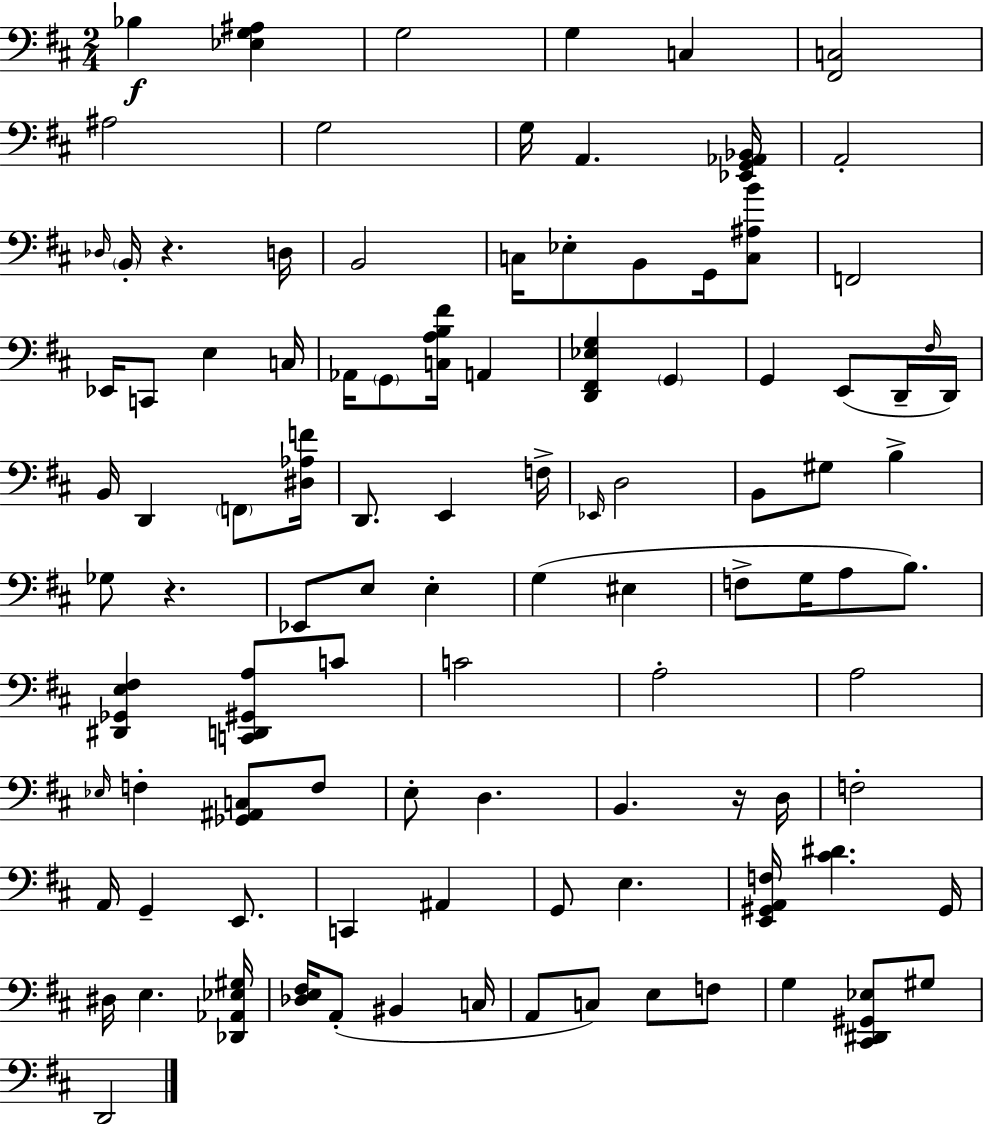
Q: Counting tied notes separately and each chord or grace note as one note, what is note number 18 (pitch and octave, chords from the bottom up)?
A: Eb3